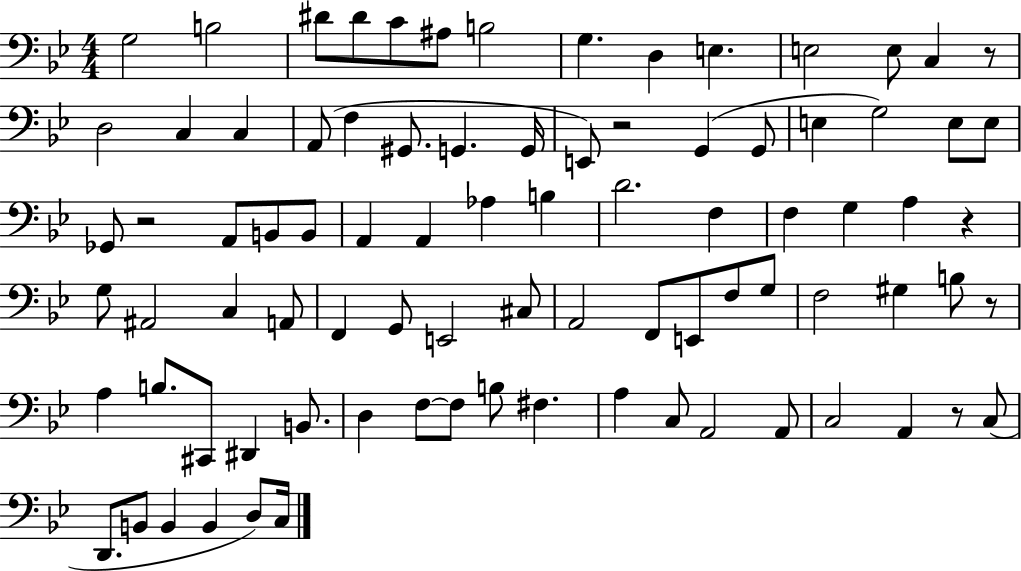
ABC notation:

X:1
T:
M:4/4
L:1/8
K:Bb clef=bass
G,4 =B,4 | ^D ^D C ^A, =B,4 | G,3 D,2 =E,3 | =E,4 =E, C,2 z |
D,4 C,2 C,2 | (A,, F,2 ^G,,3/2 =G,,3 =G,,/2 | =E,,) z4 (G,,2 G,, | =E,2 G,4) =E, =E, |
_G,, z4 A,, =B,, =B,, | A,,2 A,,2 _A,2 =B,2 | D6 F,2 | F,2 G,2 A,2 z2 |
G, ^A,,4 C,2 =A,, | F,,2 G,, =E,,4 ^C, | A,,4 F,, =E,, F, G, | F,4 ^G,2 =B, z |
A,2 =B,3/2 ^C,, ^D,,2 =B,,3/2 | D,2 F,- F, =B, ^F,3 | A,2 C, A,,4 A,, | C,4 A,,2 z (C, |
D,,3/2 =B,, =B,,2 =B,,2 D,) C,/2 |]